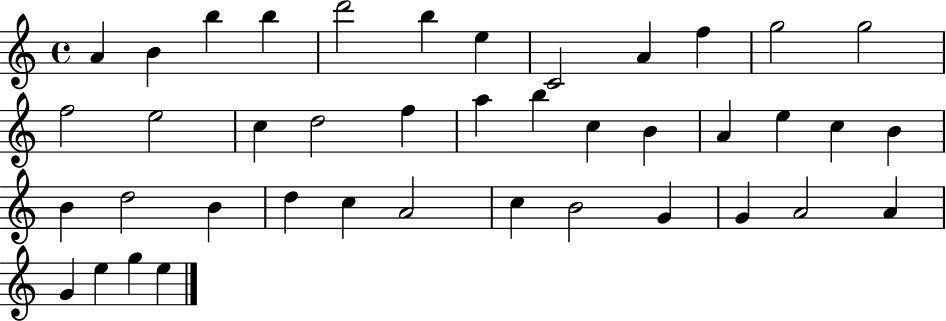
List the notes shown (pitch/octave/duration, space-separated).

A4/q B4/q B5/q B5/q D6/h B5/q E5/q C4/h A4/q F5/q G5/h G5/h F5/h E5/h C5/q D5/h F5/q A5/q B5/q C5/q B4/q A4/q E5/q C5/q B4/q B4/q D5/h B4/q D5/q C5/q A4/h C5/q B4/h G4/q G4/q A4/h A4/q G4/q E5/q G5/q E5/q